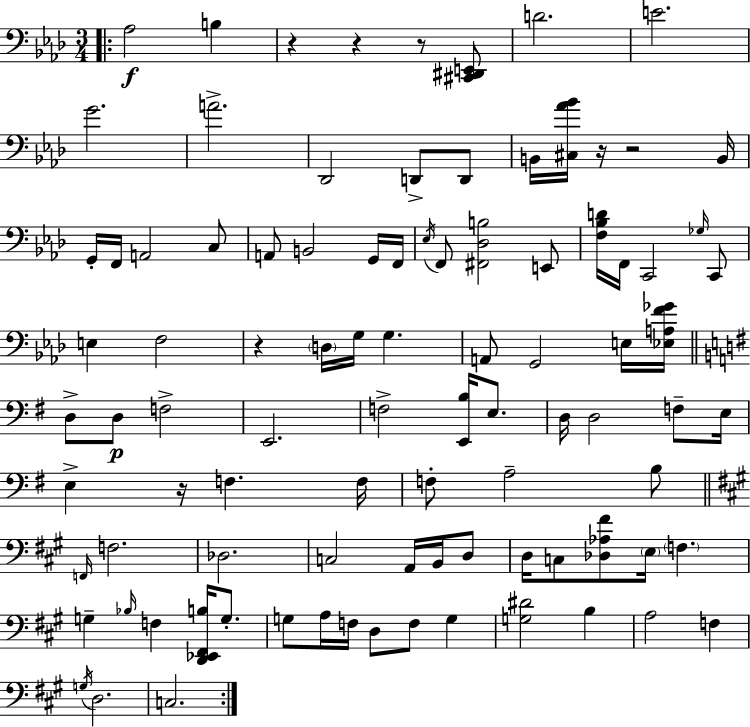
{
  \clef bass
  \numericTimeSignature
  \time 3/4
  \key aes \major
  \repeat volta 2 { \bar ".|:" aes2\f b4 | r4 r4 r8 <cis, dis, e,>8 | d'2. | e'2. | \break g'2. | a'2.-> | des,2 d,8-> d,8 | b,16 <cis aes' bes'>16 r16 r2 b,16 | \break g,16-. f,16 a,2 c8 | a,8 b,2 g,16 f,16 | \acciaccatura { ees16 } f,8 <fis, des b>2 e,8 | <f bes d'>16 f,16 c,2 \grace { ges16 } c,8 | \break e4 f2 | r4 \parenthesize d16 g16 g4. | a,8 g,2 e16 <ees a f' ges'>16 | \bar "||" \break \key e \minor d8-> d8\p f2-> | e,2. | f2-> <e, b>16 e8. | d16 d2 f8-- e16 | \break e4-> r16 f4. f16 | f8-. a2-- b8 | \bar "||" \break \key a \major \grace { f,16 } f2. | des2. | c2 a,16 b,16 d8 | d16 c8 <des aes fis'>8 \parenthesize e16 \parenthesize f4. | \break g4-- \grace { bes16 } f4 <d, ees, fis, b>16 g8.-. | g8 a16 f16 d8 f8 g4 | <g dis'>2 b4 | a2 f4 | \break \acciaccatura { g16 } d2. | c2. | }
}